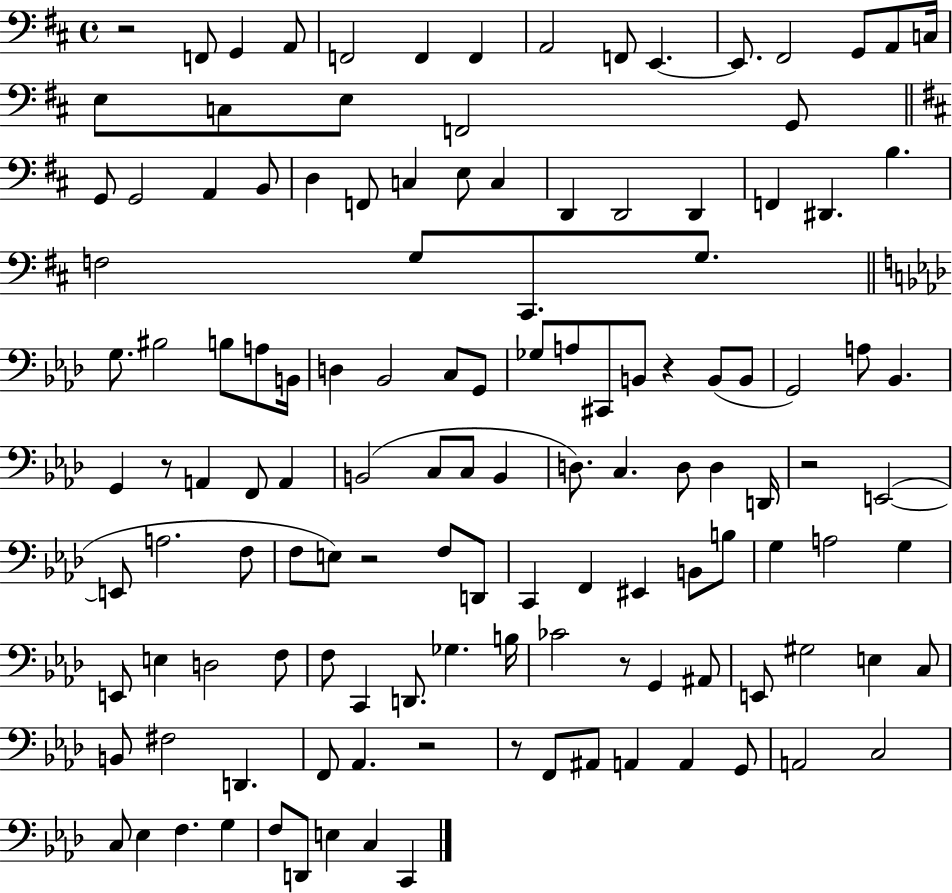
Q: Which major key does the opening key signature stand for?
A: D major